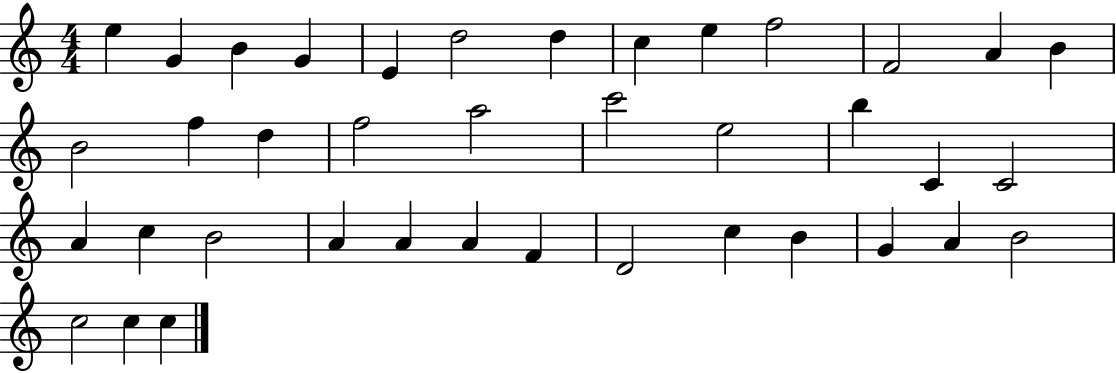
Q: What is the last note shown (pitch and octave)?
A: C5